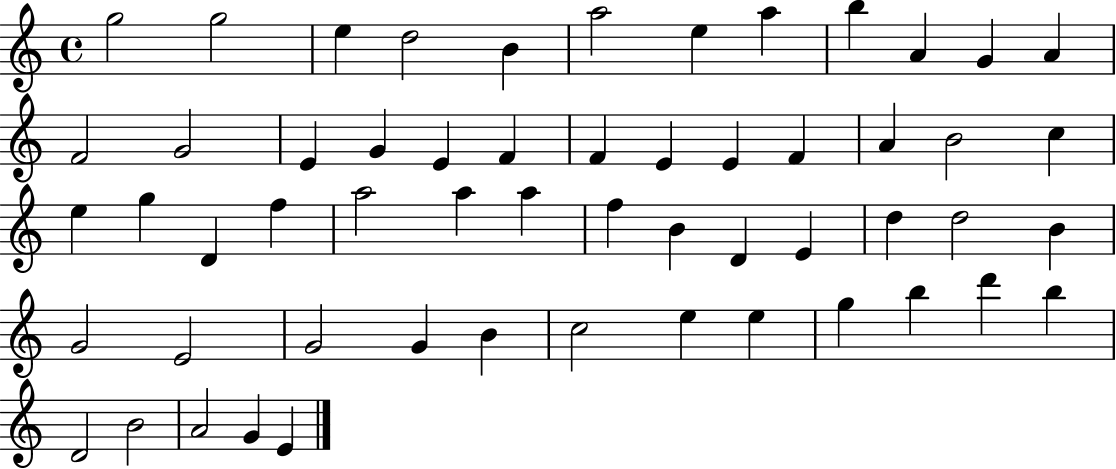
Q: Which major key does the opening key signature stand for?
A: C major